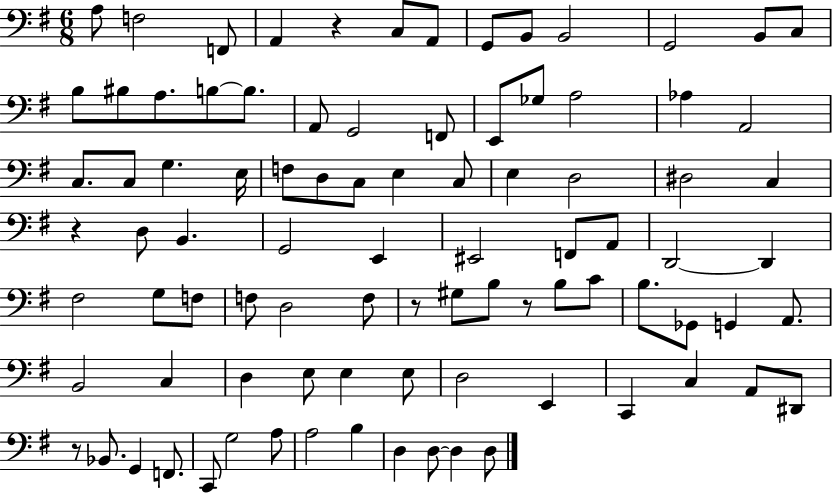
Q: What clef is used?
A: bass